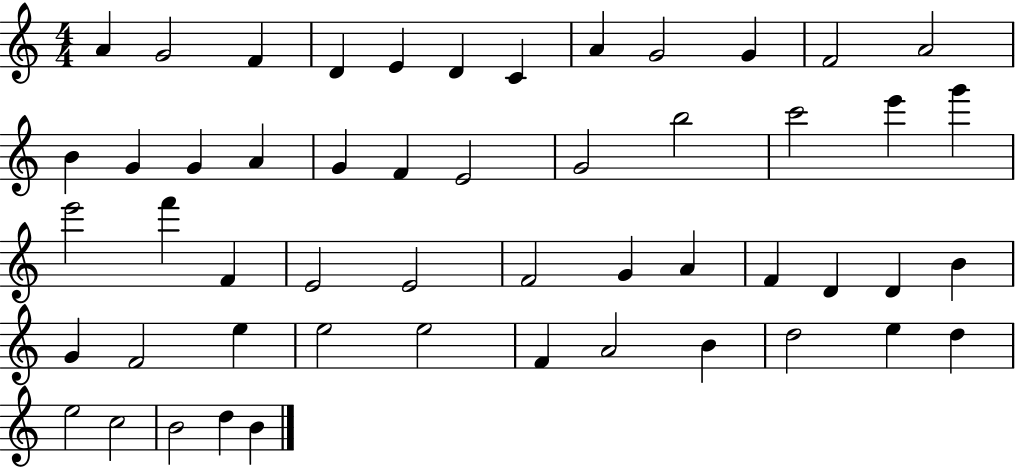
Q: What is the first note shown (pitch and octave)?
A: A4